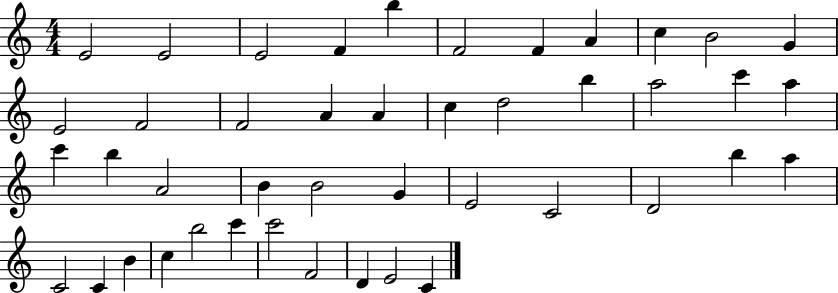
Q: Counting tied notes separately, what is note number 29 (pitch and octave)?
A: E4